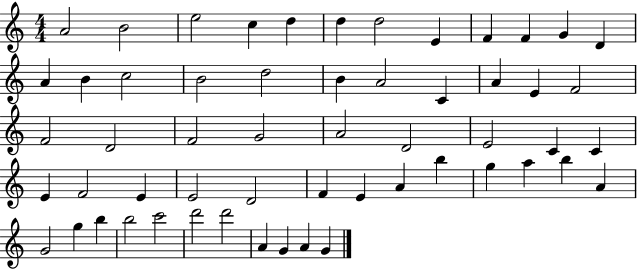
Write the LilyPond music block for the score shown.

{
  \clef treble
  \numericTimeSignature
  \time 4/4
  \key c \major
  a'2 b'2 | e''2 c''4 d''4 | d''4 d''2 e'4 | f'4 f'4 g'4 d'4 | \break a'4 b'4 c''2 | b'2 d''2 | b'4 a'2 c'4 | a'4 e'4 f'2 | \break f'2 d'2 | f'2 g'2 | a'2 d'2 | e'2 c'4 c'4 | \break e'4 f'2 e'4 | e'2 d'2 | f'4 e'4 a'4 b''4 | g''4 a''4 b''4 a'4 | \break g'2 g''4 b''4 | b''2 c'''2 | d'''2 d'''2 | a'4 g'4 a'4 g'4 | \break \bar "|."
}